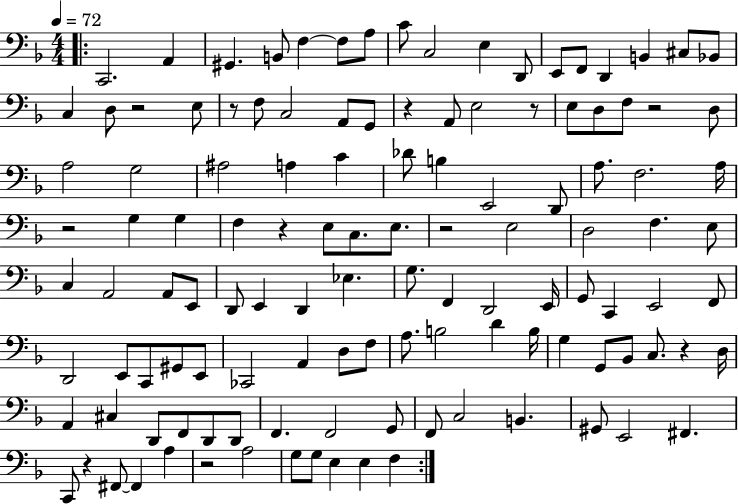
C2/h. A2/q G#2/q. B2/e F3/q F3/e A3/e C4/e C3/h E3/q D2/e E2/e F2/e D2/q B2/q C#3/e Bb2/e C3/q D3/e R/h E3/e R/e F3/e C3/h A2/e G2/e R/q A2/e E3/h R/e E3/e D3/e F3/e R/h D3/e A3/h G3/h A#3/h A3/q C4/q Db4/e B3/q E2/h D2/e A3/e. F3/h. A3/s R/h G3/q G3/q F3/q R/q E3/e C3/e. E3/e. R/h E3/h D3/h F3/q. E3/e C3/q A2/h A2/e E2/e D2/e E2/q D2/q Eb3/q. G3/e. F2/q D2/h E2/s G2/e C2/q E2/h F2/e D2/h E2/e C2/e G#2/e E2/e Cb2/h A2/q D3/e F3/e A3/e. B3/h D4/q B3/s G3/q G2/e Bb2/e C3/e. R/q D3/s A2/q C#3/q D2/e F2/e D2/e D2/e F2/q. F2/h G2/e F2/e C3/h B2/q. G#2/e E2/h F#2/q. C2/e R/q F#2/e F#2/q A3/q R/h A3/h G3/e G3/e E3/q E3/q F3/q